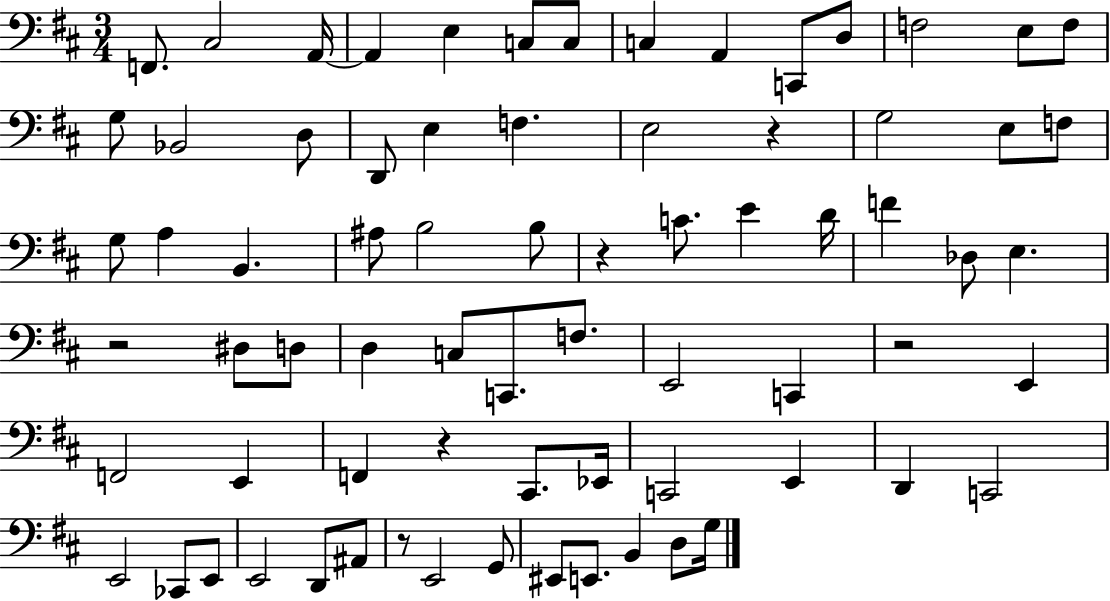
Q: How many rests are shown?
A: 6